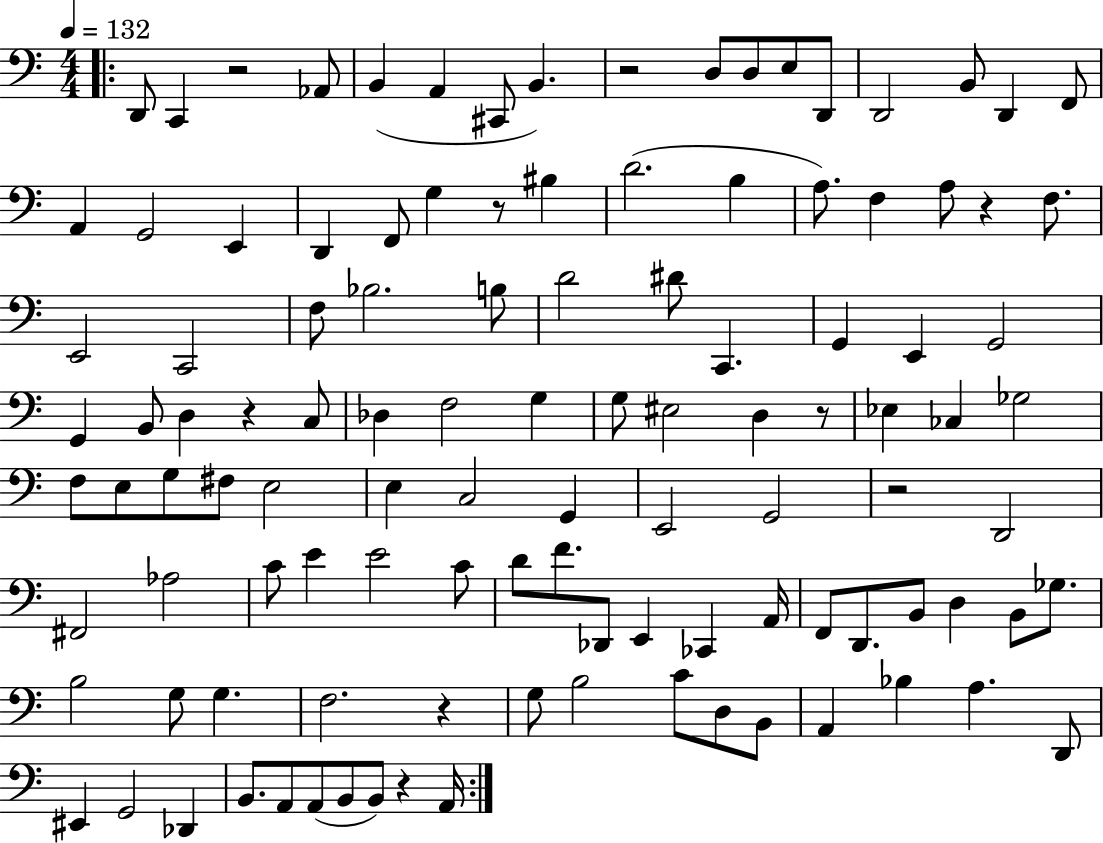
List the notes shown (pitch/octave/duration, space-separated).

D2/e C2/q R/h Ab2/e B2/q A2/q C#2/e B2/q. R/h D3/e D3/e E3/e D2/e D2/h B2/e D2/q F2/e A2/q G2/h E2/q D2/q F2/e G3/q R/e B#3/q D4/h. B3/q A3/e. F3/q A3/e R/q F3/e. E2/h C2/h F3/e Bb3/h. B3/e D4/h D#4/e C2/q. G2/q E2/q G2/h G2/q B2/e D3/q R/q C3/e Db3/q F3/h G3/q G3/e E#3/h D3/q R/e Eb3/q Cb3/q Gb3/h F3/e E3/e G3/e F#3/e E3/h E3/q C3/h G2/q E2/h G2/h R/h D2/h F#2/h Ab3/h C4/e E4/q E4/h C4/e D4/e F4/e. Db2/e E2/q Cb2/q A2/s F2/e D2/e. B2/e D3/q B2/e Gb3/e. B3/h G3/e G3/q. F3/h. R/q G3/e B3/h C4/e D3/e B2/e A2/q Bb3/q A3/q. D2/e E#2/q G2/h Db2/q B2/e. A2/e A2/e B2/e B2/e R/q A2/s